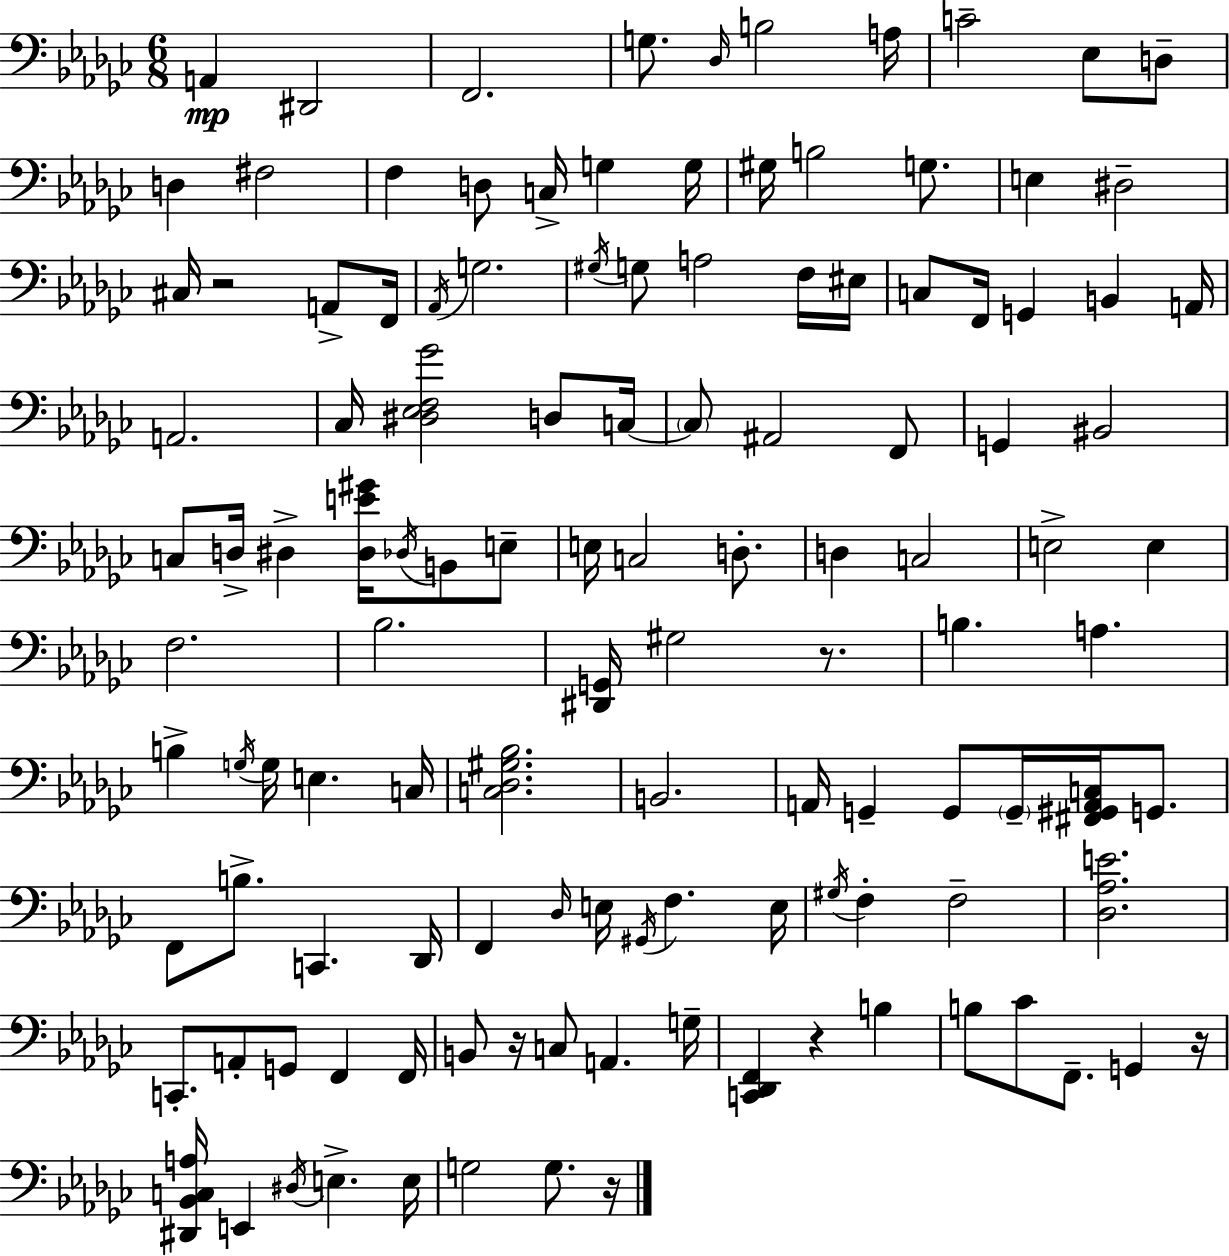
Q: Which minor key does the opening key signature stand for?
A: Eb minor